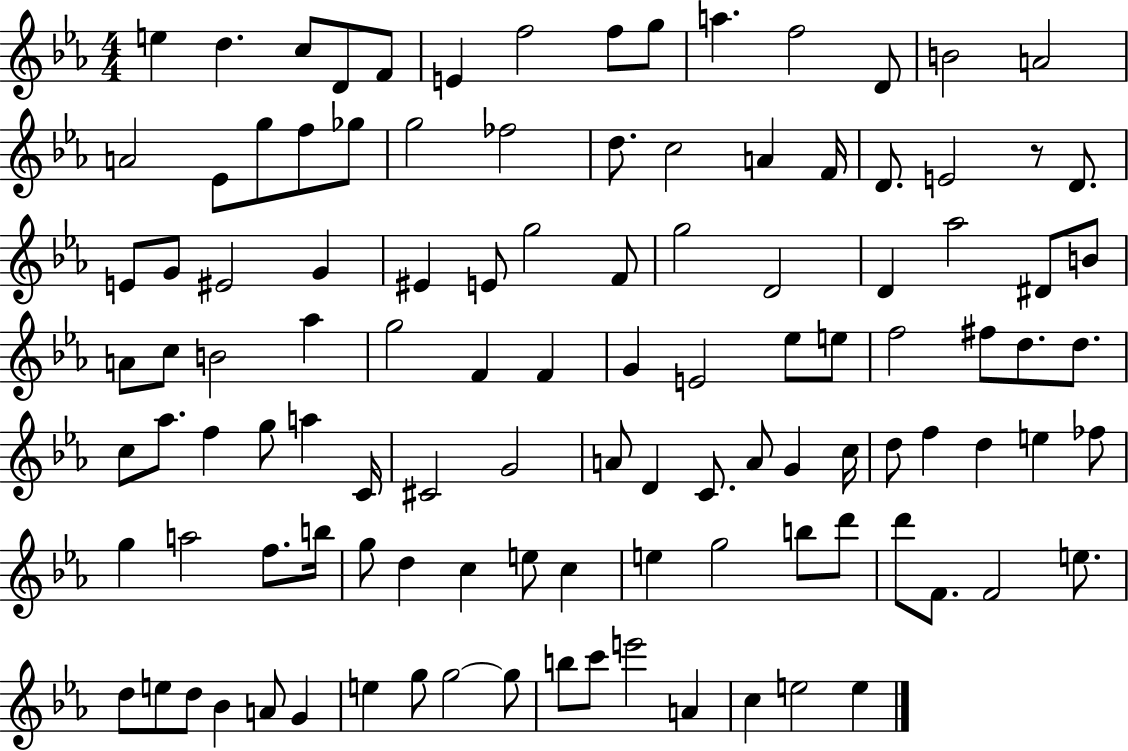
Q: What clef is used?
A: treble